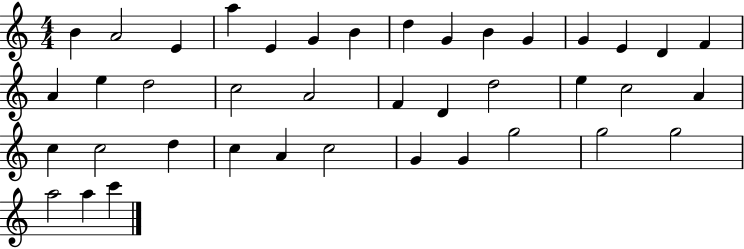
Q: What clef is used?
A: treble